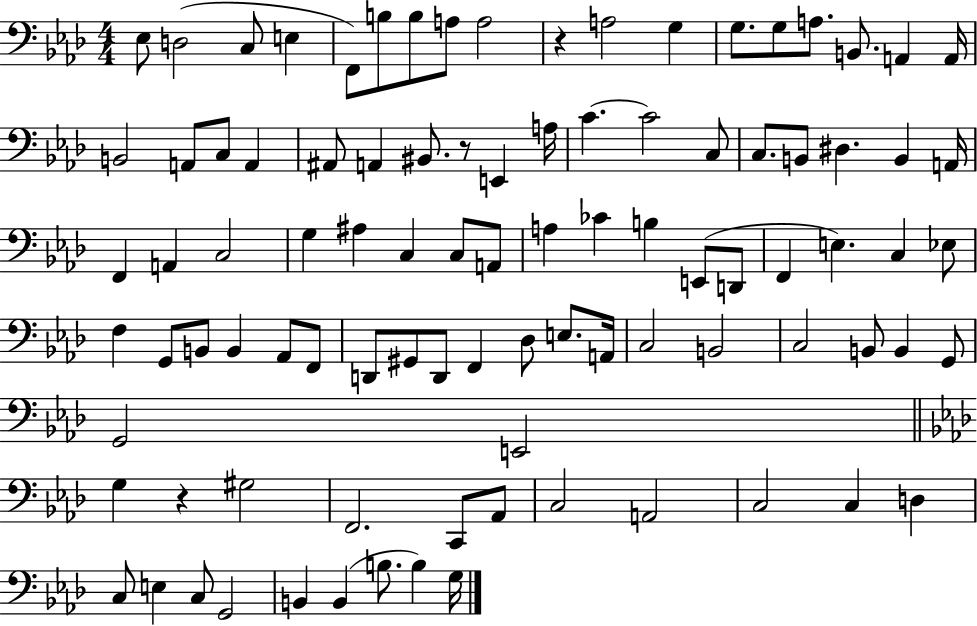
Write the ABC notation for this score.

X:1
T:
M:4/4
L:1/8
K:Ab clef=bass
E, (=D,4 C, =E,2 | F,,) =B, =B, =A, =A,4 | z2 =A,4 G,2 | G,3/2 G, =A,3/2 =B,,3/2 =A,,2 =A,,/2 |
=B,,4 =A,, C, =A,,2 | ^A,, =A,,2 ^B,,3/2 z =E,,2 =A,/2 | C3- C4 C, | C,3/2 =B,, ^D,3 =B,,2 =A,,/2 |
F,,2 =A,,2 C,4 | G,2 ^A,2 C,2 C, =A,, | =A,2 _C2 =B,2 (=E,, =D,, | F,,2 =E,3) C,2 _E, |
F,2 G,, =B,, =B,,2 A,, F,, | =D,, ^G,, =D,, F,,2 _D, =E,3/2 =A,,/2 | C,4 =B,,4 | C,4 =B,, =B,,2 G,, |
G,,4 =E,,4 ||
K:Ab clef=bass
G,2 z2 ^G,4 | F,,6 C,, A,, | C,4 =A,,4 | C,4 C,2 =D,2 |
C, =E,2 C, G,,4 | =B,,2 (=B,,2 =B,3/2 =B,2) G,/2 |]